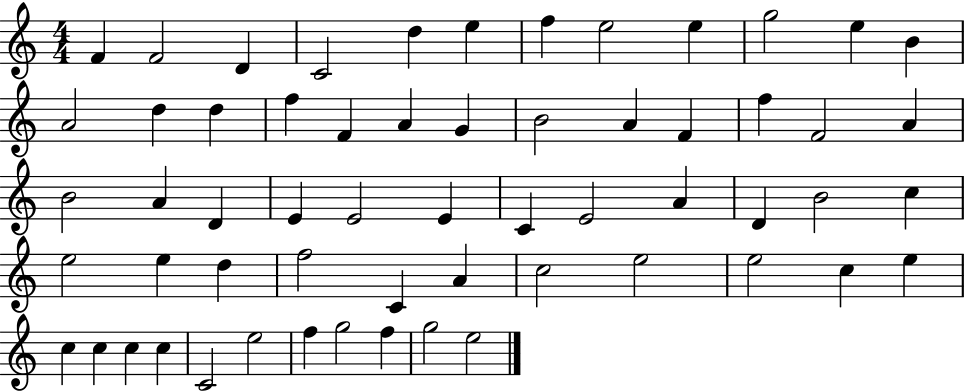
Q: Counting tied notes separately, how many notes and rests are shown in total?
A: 59